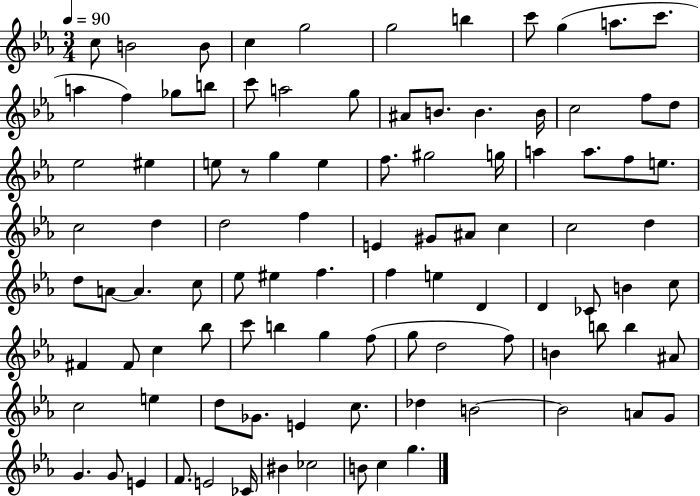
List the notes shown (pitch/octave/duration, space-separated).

C5/e B4/h B4/e C5/q G5/h G5/h B5/q C6/e G5/q A5/e. C6/e. A5/q F5/q Gb5/e B5/e C6/e A5/h G5/e A#4/e B4/e. B4/q. B4/s C5/h F5/e D5/e Eb5/h E#5/q E5/e R/e G5/q E5/q F5/e. G#5/h G5/s A5/q A5/e. F5/e E5/e. C5/h D5/q D5/h F5/q E4/q G#4/e A#4/e C5/q C5/h D5/q D5/e A4/e A4/q. C5/e Eb5/e E#5/q F5/q. F5/q E5/q D4/q D4/q Cb4/e B4/q C5/e F#4/q F#4/e C5/q Bb5/e C6/e B5/q G5/q F5/e G5/e D5/h F5/e B4/q B5/e B5/q A#4/e C5/h E5/q D5/e Gb4/e. E4/q C5/e. Db5/q B4/h B4/h A4/e G4/e G4/q. G4/e E4/q F4/e. E4/h Cb4/s B#4/q Cb5/h B4/e C5/q G5/q.